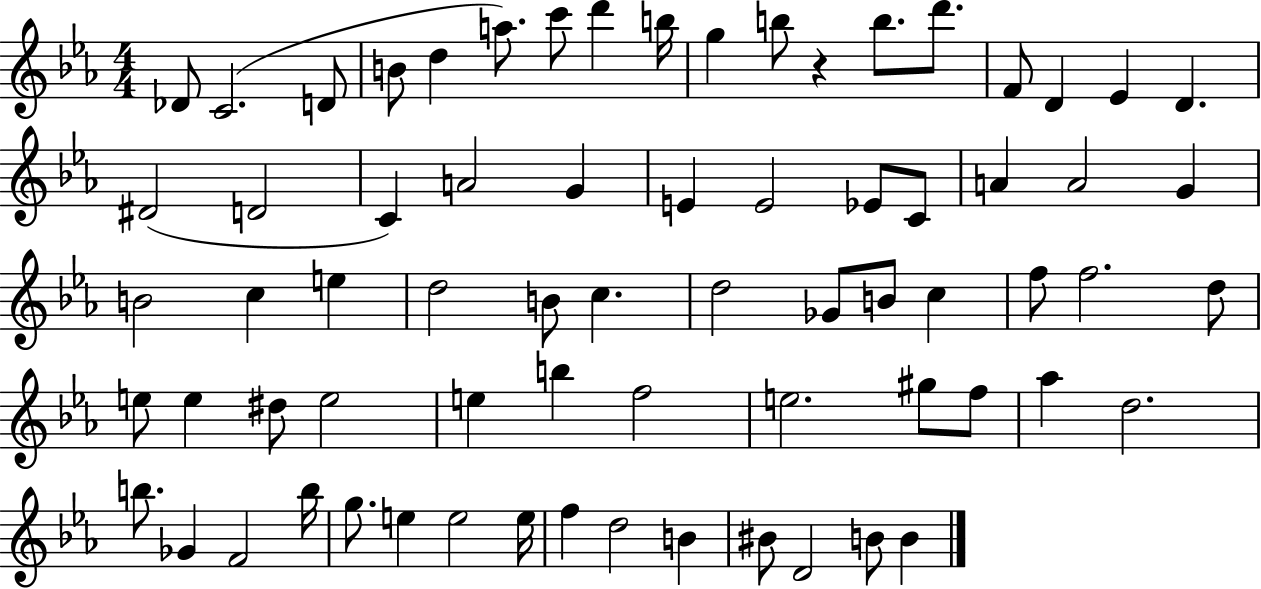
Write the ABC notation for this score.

X:1
T:
M:4/4
L:1/8
K:Eb
_D (C6 =D | =B d2 =a3/2) c' d'2 =b/2 | g2 =b z2 =b3/2 d'3/2 | F D2 E2 D3 |
(^D4 =D4 | C2) =A4 G2 | =E2 =E4 _E C | =A2 =A4 G2 |
=B4 c2 =e2 | d4 =B c3 | d4 _G =B c2 | f f6 d |
=e =e2 ^d =e4 | =e2 =b2 f4 | =e6 ^g f | a2 d6 |
=b3/2 _G2 F4 =b/2 | g3/2 =e2 =e4 =e/2 | f2 d4 =B2 | ^B D4 =B =B2 |]